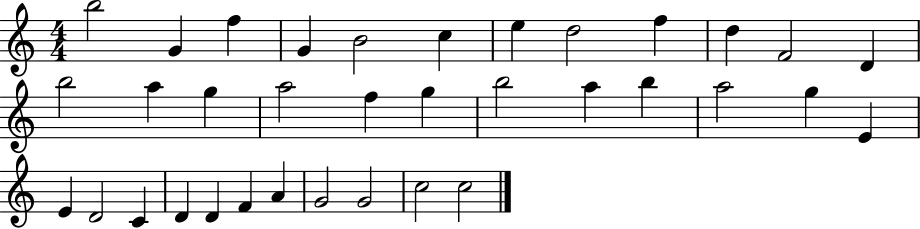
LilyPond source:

{
  \clef treble
  \numericTimeSignature
  \time 4/4
  \key c \major
  b''2 g'4 f''4 | g'4 b'2 c''4 | e''4 d''2 f''4 | d''4 f'2 d'4 | \break b''2 a''4 g''4 | a''2 f''4 g''4 | b''2 a''4 b''4 | a''2 g''4 e'4 | \break e'4 d'2 c'4 | d'4 d'4 f'4 a'4 | g'2 g'2 | c''2 c''2 | \break \bar "|."
}